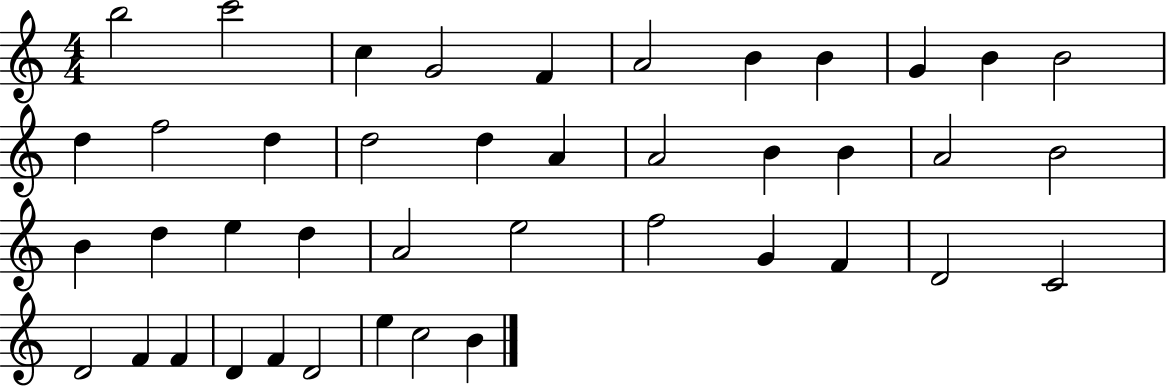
B5/h C6/h C5/q G4/h F4/q A4/h B4/q B4/q G4/q B4/q B4/h D5/q F5/h D5/q D5/h D5/q A4/q A4/h B4/q B4/q A4/h B4/h B4/q D5/q E5/q D5/q A4/h E5/h F5/h G4/q F4/q D4/h C4/h D4/h F4/q F4/q D4/q F4/q D4/h E5/q C5/h B4/q